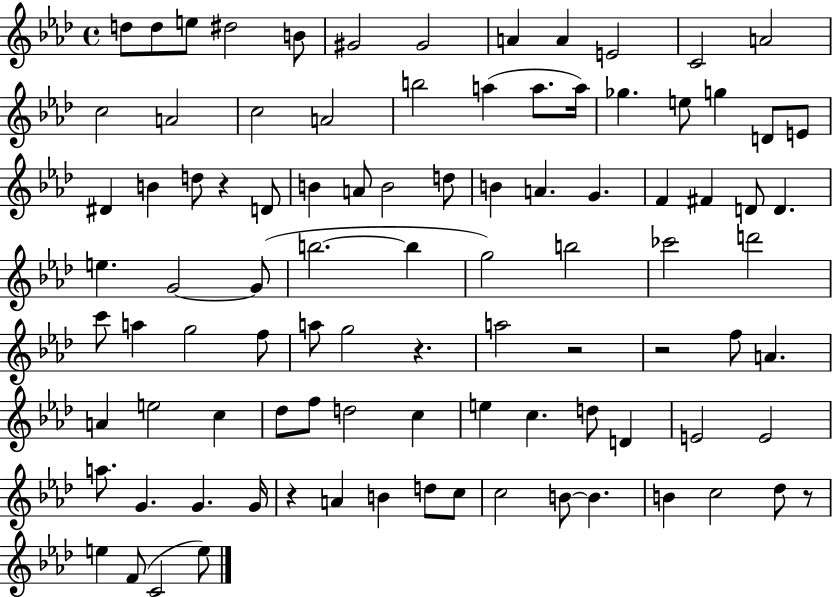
D5/e D5/e E5/e D#5/h B4/e G#4/h G#4/h A4/q A4/q E4/h C4/h A4/h C5/h A4/h C5/h A4/h B5/h A5/q A5/e. A5/s Gb5/q. E5/e G5/q D4/e E4/e D#4/q B4/q D5/e R/q D4/e B4/q A4/e B4/h D5/e B4/q A4/q. G4/q. F4/q F#4/q D4/e D4/q. E5/q. G4/h G4/e B5/h. B5/q G5/h B5/h Cb6/h D6/h C6/e A5/q G5/h F5/e A5/e G5/h R/q. A5/h R/h R/h F5/e A4/q. A4/q E5/h C5/q Db5/e F5/e D5/h C5/q E5/q C5/q. D5/e D4/q E4/h E4/h A5/e. G4/q. G4/q. G4/s R/q A4/q B4/q D5/e C5/e C5/h B4/e B4/q. B4/q C5/h Db5/e R/e E5/q F4/e C4/h E5/e